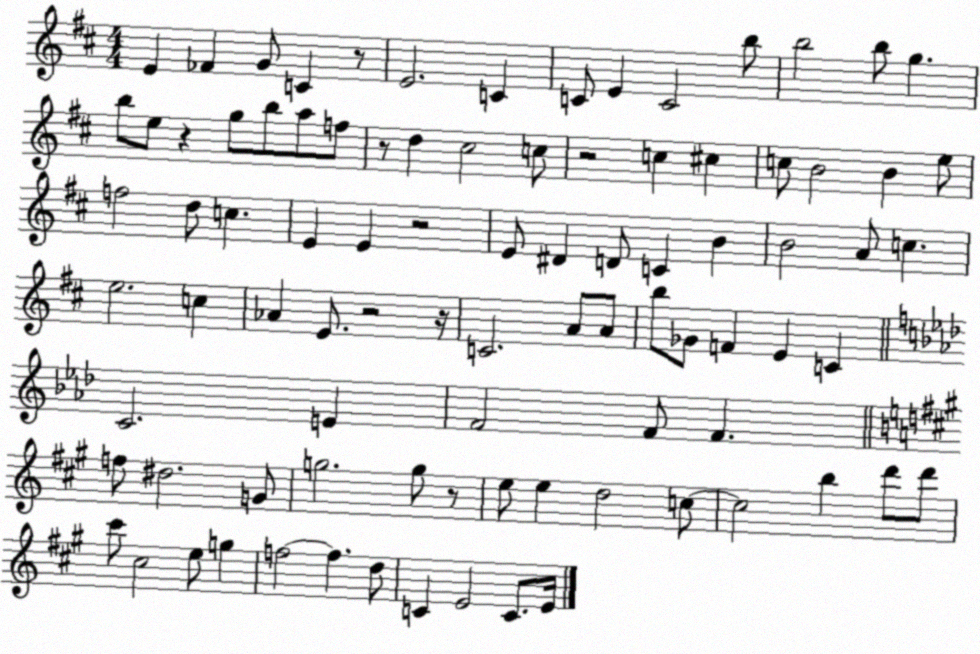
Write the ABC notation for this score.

X:1
T:
M:4/4
L:1/8
K:D
E2 _F2 G =C2 z | E6 =C2 | =C E2 =C4 b | b4 b g3 |
b e z2 g b a =f | z d2 c4 =c | z4 =c2 ^c2 | =c B4 B2 e |
=f4 d =c3 | E2 E2 z4 | E ^D2 =D =C2 B2 | B4 A =c3 |
e6 =c2 | _A2 E3/2 z4 z/2 | =C6 A A | b _G =F2 E2 =C2 ||
K:Ab
C6 =E2 | F4 F F3 ||
K:A
=f ^d6 =G | =g6 =g z | e e2 d4 =c- | =c4 b2 d' d' |
c' c4 e =g2 | =f4- =f3 d | =C2 E4 =C3/2 E/2 |]